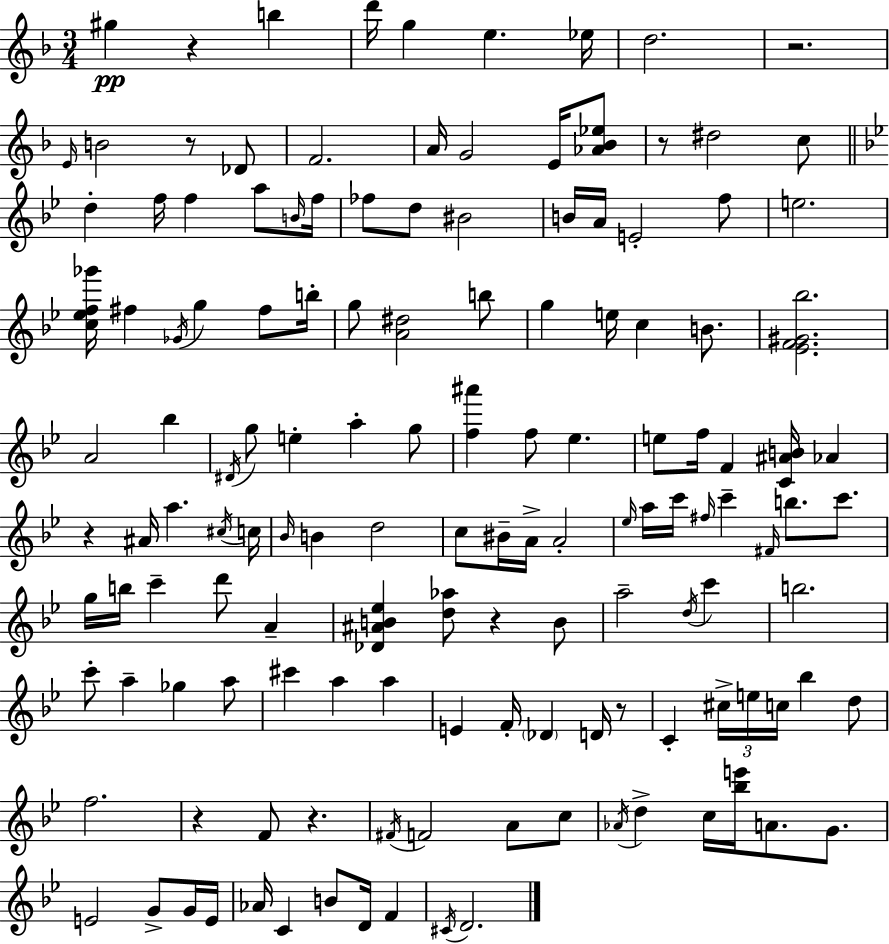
X:1
T:
M:3/4
L:1/8
K:F
!pp!^g2 z2 =b2 | d'/2 g2 e3 _e/2 | d6 | z6 |
{E/2} =B4 z _D | F6 | A/2 G4 E/2 [_AB_e] | z ^d4 c ||
K:Gm
.d2 f/2 f2 a {=B/2} f/2 | _f d ^B4 | =B/2 A/2 .=E4 f | =e6 |
[cef_g']/2 ^f2 {/_G/2} =g2 ^f .=b/2 | g [A^d]4 =b | g2 =e/2 c2 =B3/2 | [EF^Gb]6 |
A4 b2 | {/^D/2} g .=e2 .a2 g | [f^a']2 f e3 | =e f/2 F2 [C^A=B]/2 _A2 |
z2 ^A/2 =a3 {/^c/2} =c/2 | {B/2} =B2 d4 | c !tenuto!^B/2 !accent!A/2 .A4 | {e/2} a/2 c'/2 {^f/2} !tenuto!c'2 {^F/2} =b3/2 c'3/2 |
g/2 =b/2 !tenuto!c'2 d' !tenuto!A2 | [_D^A=Be]2 [=d_a] z2 =B | !tenuto!a4 {/d/2} c'2 | =b6 |
.c' !tenuto!a2 _g2 a | ^c'2 a2 a2 | =E2 .F/2 _D2 =D/2 z | .C2 (3!accent!^c/2 =e/2 =c/2 b2 d |
f6 | z2 F z3 | {/^F/2} =F4 A c | {/_A/2} !accent!d2 c/2 [b=e']/2 =A3/2 G3/2 |
=E4 !accent!G G/2 =E/2 | _A/2 C2 =B D/2 F2 | {/^C/2} D6 |]